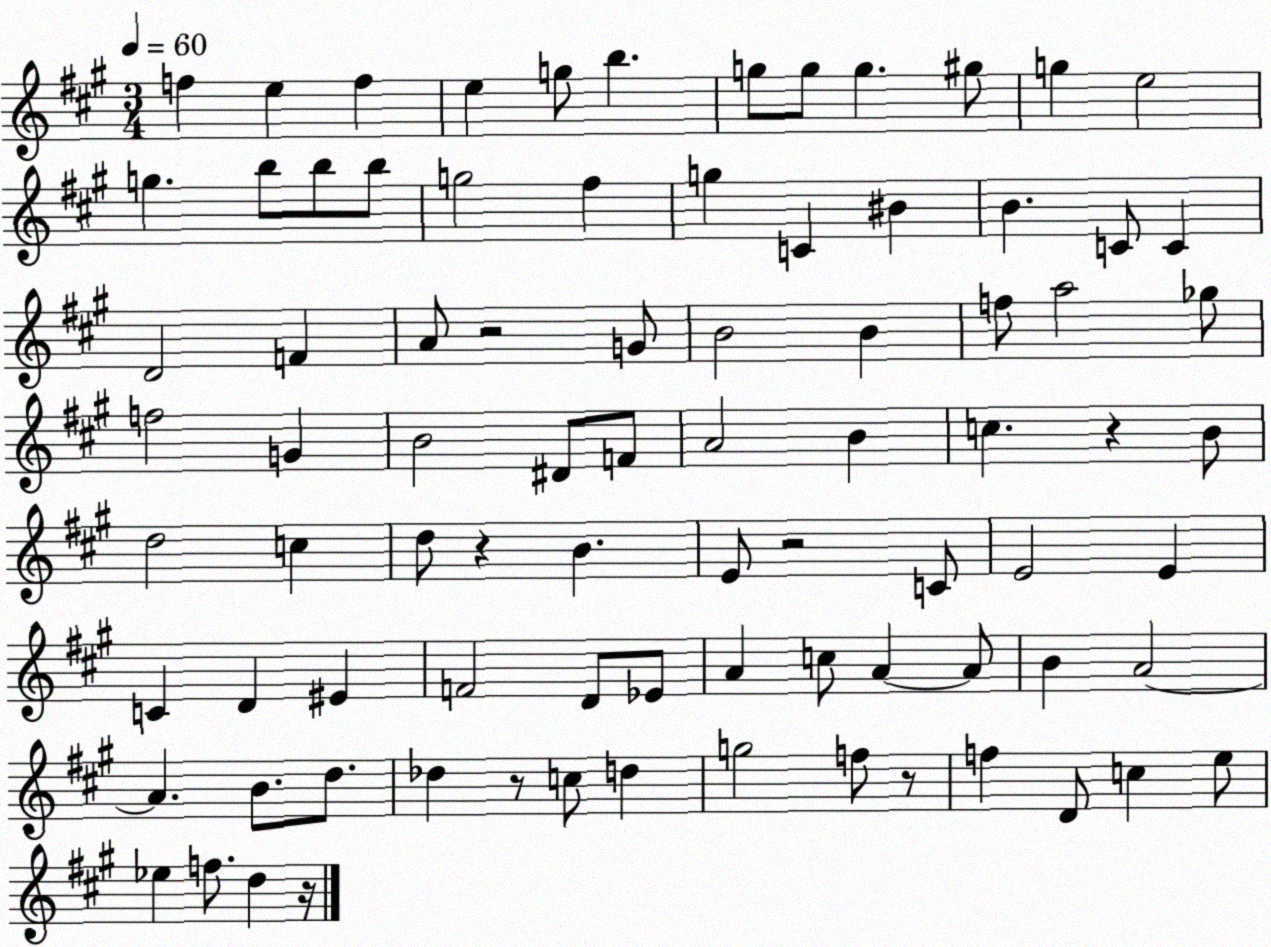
X:1
T:
M:3/4
L:1/8
Q:1/4=60
K:A
=f2 e2 =f2 | e2 =g b3 | =g =g =g3 ^g | =g2 e4 |
=g3 b b b | =g4 f2 | =g2 =C2 ^B2 | B3 =C =C2 |
D4 =F2 | A z4 =G | B4 B2 | =f a4 _g |
=f4 =G2 | B4 ^D =F | A4 B2 | =c3 z2 B |
d4 =c2 | d z2 B3 | E z4 =C | E4 E2 |
=C2 D2 ^E2 | =F4 D _E | A2 =c A2- A | B2 A4- |
A3 B3/2 d3/2 | _d2 z =c =d2 | =g4 =f z | =f2 D =c2 e |
_e2 =f3/2 d2 z/2 |]